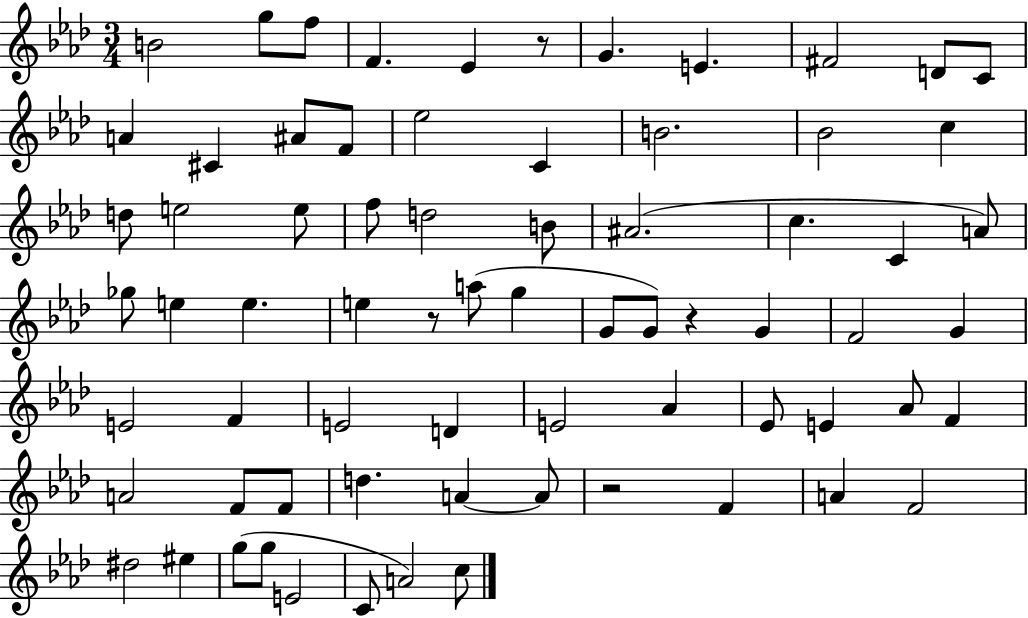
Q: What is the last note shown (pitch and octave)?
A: C5